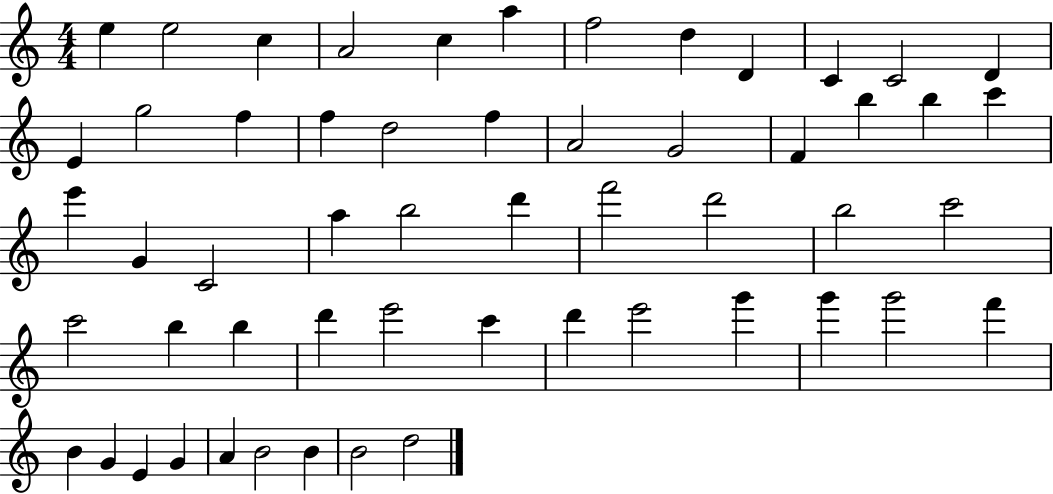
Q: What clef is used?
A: treble